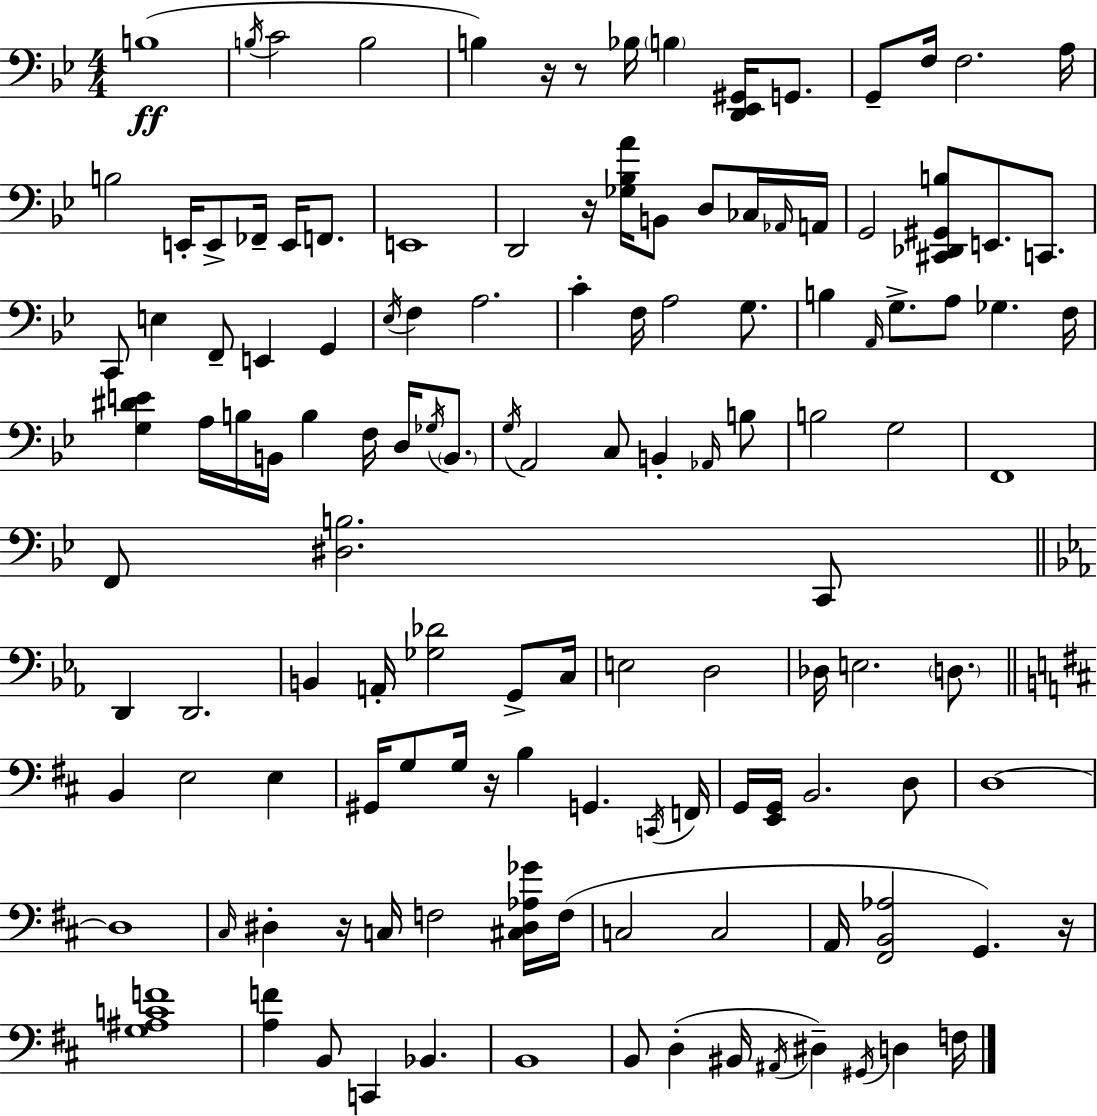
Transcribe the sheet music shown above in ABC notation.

X:1
T:
M:4/4
L:1/8
K:Gm clef=bass
(!ff!=B,8 | {/=B,/2} C4 =B,4 | =B,2) z/2 z _B,/2 =B,2 [D,,E,,^G,,]/2 =G,,3/2 | !tenuto!G,, F,/2 F,6 A,/2 |
=B,4 .=E,,/2 !accent!=E,, !tenuto!_F,,/2 =E,,/2 =F,,3/2 | =E,,8 | D,,4 z/2 [_G,B,A]/2 =B,, D, _C,/2 {_A,,/2} =A,,/2 | G,,4 [^C,,_D,,^G,,=B,] =E,,3/2 =C,,3/2 |
C,, =E,2 !tenuto!F,, =E,,2 G,,2 | {/E,/2} F,2 A,6 | .C2 F,/2 A,4 G,3/2 | =B,2 {A,,/2} !accent!G,3/2 A, _G,3 F,/2 |
[G,^D=E]2 A,/2 =B,/2 =B,,/2 =B,2 F,/2 =D,/2 {/_G,/2} =B,,3/2 | {/G,/2} A,,4 C, .=B,,2 {_A,,/2} =B, | =B,4 G,4 | F,,8 |
F,, [^D,=B,]6 C,, ||
K:Eb clef=bass
D,,2 D,,6 | =B,,2 .=A,,/2 [_G,_D]4 !accent!=G,, C,/2 | =E,4 D,4 | _D,/2 =E,6 =D,3/2 ||
K:D clef=bass
B,,2 E,4 E,2 | ^G,,/2 =G, =G,/2 z/2 B,2 =G,,3 {/=C,,/2} =F,,/2 | G,,/2 [E,,G,,]/2 B,,6 D, | D,8- |
D,8 | {C,/2} .^D,2 z/2 =C,/2 =F,4 [^C,^D,_A,_G]/2 (=F,/2 | =C,4 =C,4 | A,,/2 [F,,B,,_A,]4 G,,3) z/2 |
[G,^A,=C=F]8 | [A,=F]2 B,, =C,,2 _B,,3 | B,,8 | B,, (.D,2 ^B,,/2 {/^A,,/2} !tenuto!^D,2) {/^G,,/2} =D,2 =F,/2 |]